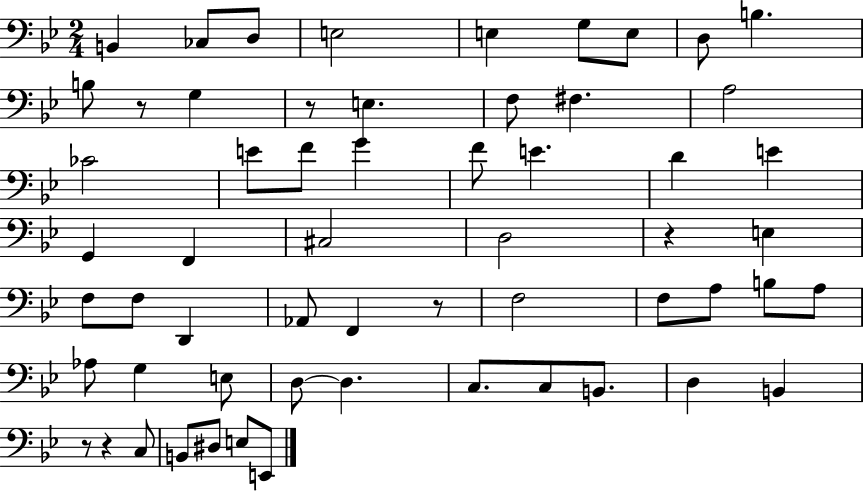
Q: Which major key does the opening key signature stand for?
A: Bb major